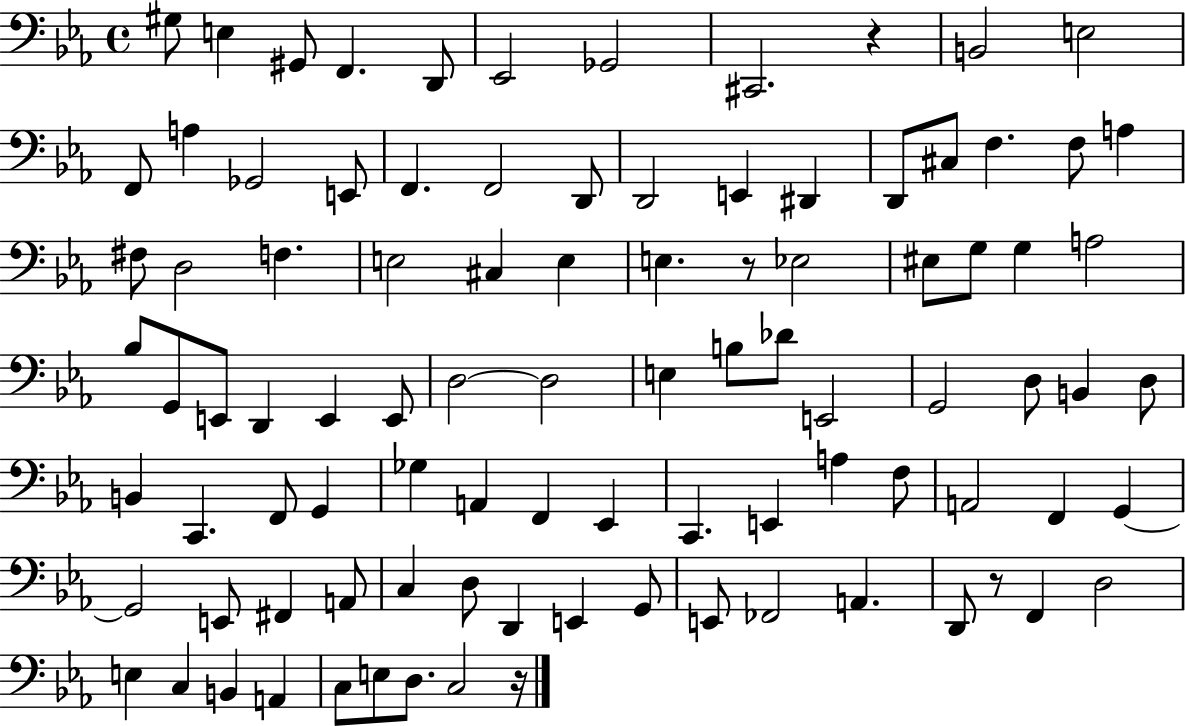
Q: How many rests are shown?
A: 4